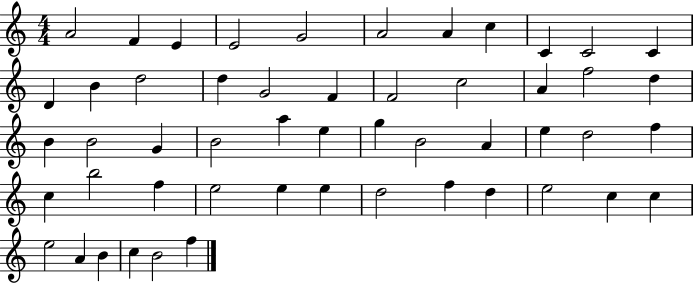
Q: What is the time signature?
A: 4/4